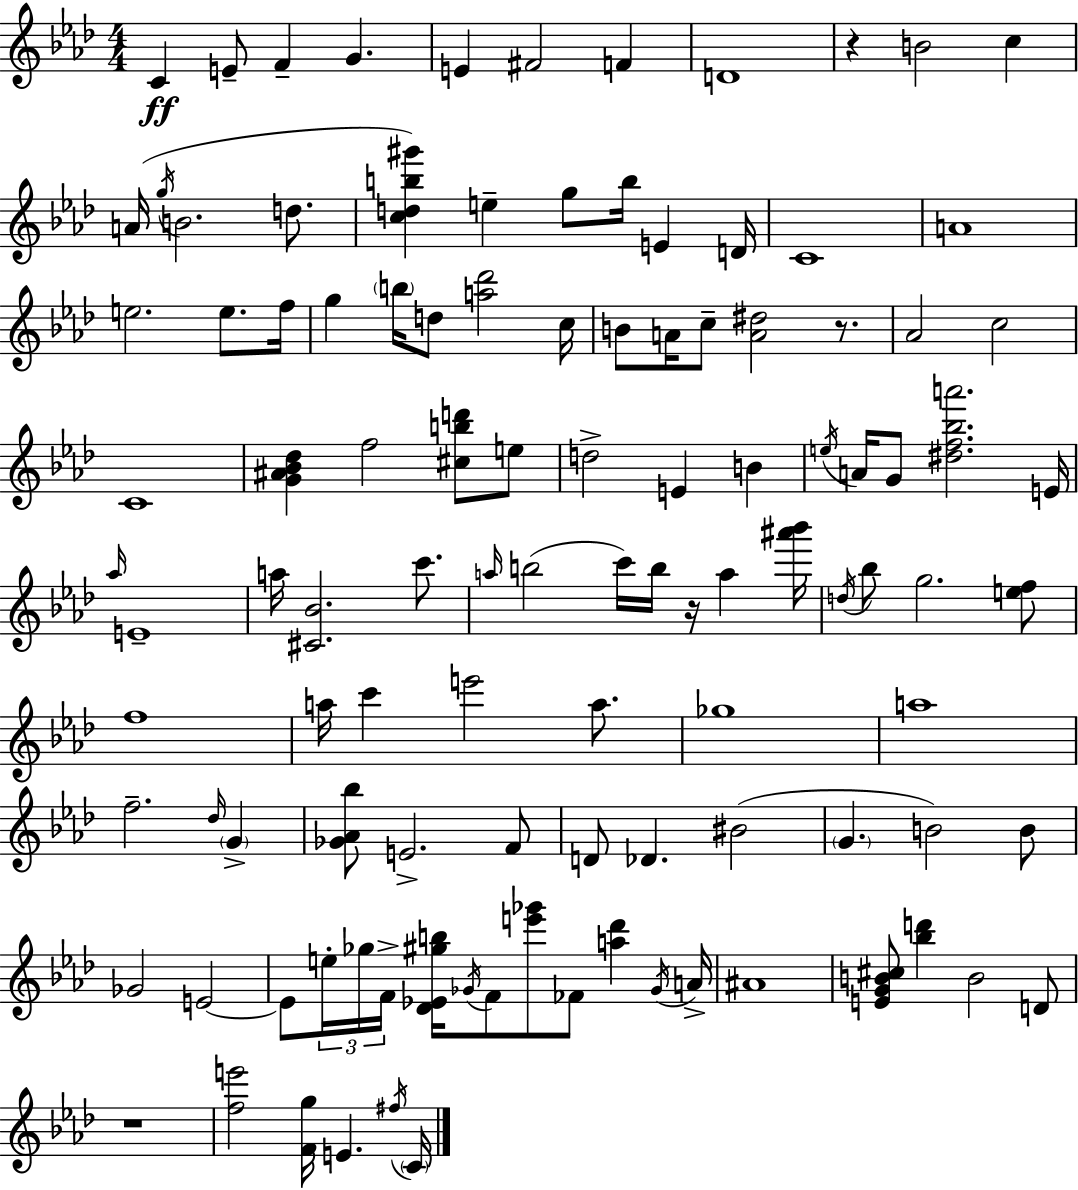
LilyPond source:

{
  \clef treble
  \numericTimeSignature
  \time 4/4
  \key f \minor
  c'4\ff e'8-- f'4-- g'4. | e'4 fis'2 f'4 | d'1 | r4 b'2 c''4 | \break a'16( \acciaccatura { g''16 } b'2. d''8. | <c'' d'' b'' gis'''>4) e''4-- g''8 b''16 e'4 d'16 | c'1 | a'1 | \break e''2. e''8. f''16 | g''4 \parenthesize b''16 d''8 <a'' des'''>2 c''16 | b'8 a'16 c''8-- <a' dis''>2 r8. | aes'2 c''2 | \break c'1 | <g' ais' bes' des''>4 f''2 <cis'' b'' d'''>8 e''8 | d''2-> e'4 b'4 | \acciaccatura { e''16 } a'16 g'8 <dis'' f'' bes'' a'''>2. e'16 | \break \grace { aes''16 } e'1-- | a''16 <cis' bes'>2. c'''8. | \grace { a''16 }( b''2 c'''16) b''16 r16 a''4 <ais''' bes'''>16 | \acciaccatura { d''16 } bes''8 g''2. <e'' f''>8 | \break f''1 | a''16 c'''4 e'''2 a''8. | ges''1 | a''1 | \break f''2.-- \grace { des''16 } \parenthesize g'4-> | <ges' aes' bes''>8 e'2.-> f'8 | d'8 des'4. bis'2( | \parenthesize g'4. b'2) b'8 | \break ges'2 e'2~ | e'8 \tuplet 3/2 { e''16-. ges''16 f'16-> } <des' ees' gis'' b''>16 \acciaccatura { ges'16 } f'8 <e''' ges'''>8 fes'8 <a'' des'''>4 \acciaccatura { ges'16 } a'16-> | ais'1 | <e' g' b' cis''>8 <bes'' d'''>4 b'2 d'8 | \break r1 | <f'' e'''>2 <f' g''>16 e'4. \acciaccatura { fis''16 } \parenthesize c'16 | \bar "|."
}